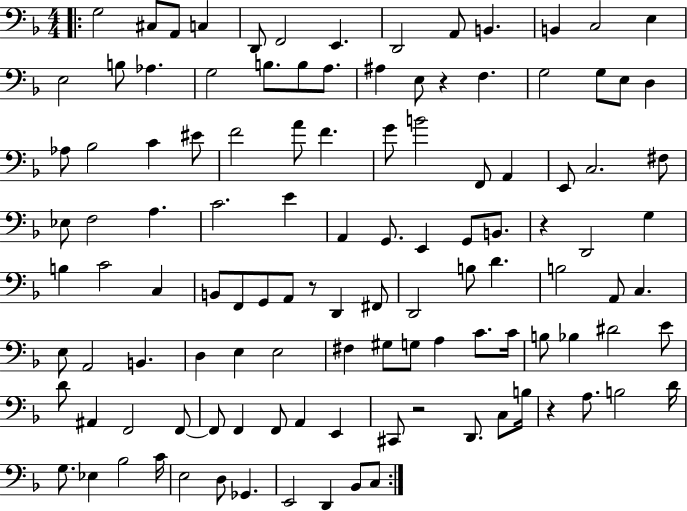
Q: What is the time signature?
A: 4/4